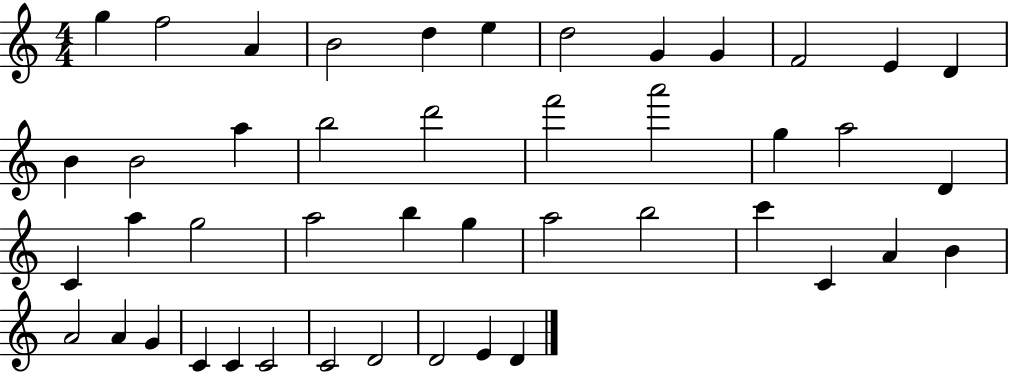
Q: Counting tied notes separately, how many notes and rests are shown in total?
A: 45